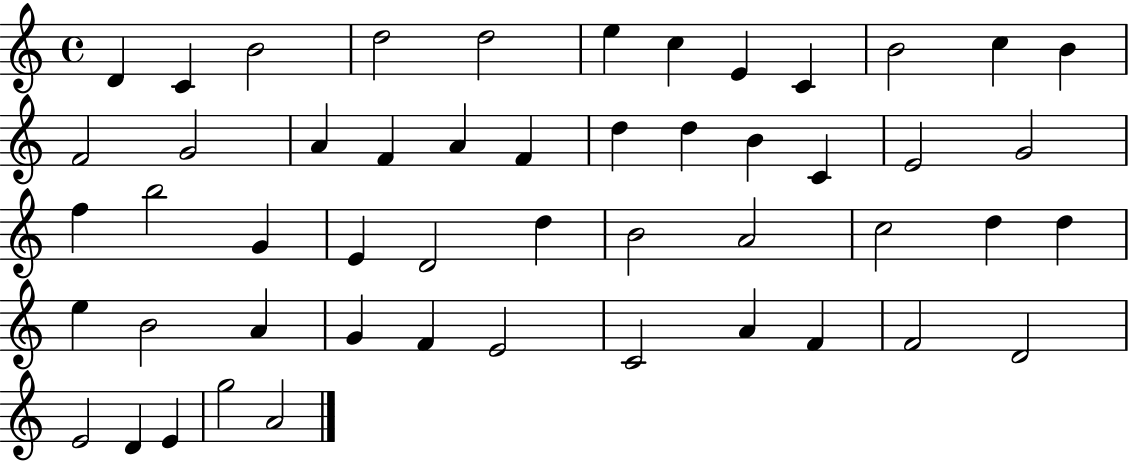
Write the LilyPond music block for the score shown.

{
  \clef treble
  \time 4/4
  \defaultTimeSignature
  \key c \major
  d'4 c'4 b'2 | d''2 d''2 | e''4 c''4 e'4 c'4 | b'2 c''4 b'4 | \break f'2 g'2 | a'4 f'4 a'4 f'4 | d''4 d''4 b'4 c'4 | e'2 g'2 | \break f''4 b''2 g'4 | e'4 d'2 d''4 | b'2 a'2 | c''2 d''4 d''4 | \break e''4 b'2 a'4 | g'4 f'4 e'2 | c'2 a'4 f'4 | f'2 d'2 | \break e'2 d'4 e'4 | g''2 a'2 | \bar "|."
}